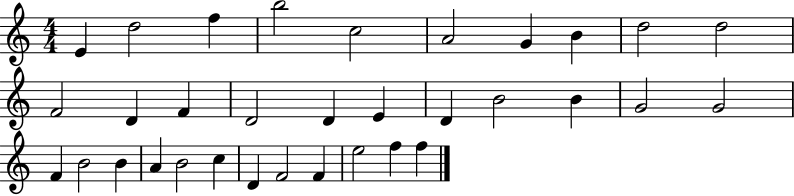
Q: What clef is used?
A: treble